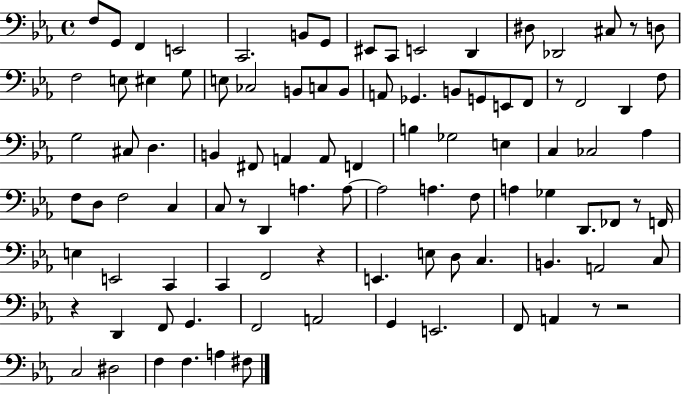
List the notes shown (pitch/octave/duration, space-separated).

F3/e G2/e F2/q E2/h C2/h. B2/e G2/e E#2/e C2/e E2/h D2/q D#3/e Db2/h C#3/e R/e D3/e F3/h E3/e E#3/q G3/e E3/e Cb3/h B2/e C3/e B2/e A2/e Gb2/q. B2/e G2/e E2/e F2/e R/e F2/h D2/q F3/e G3/h C#3/e D3/q. B2/q F#2/e A2/q A2/e F2/q B3/q Gb3/h E3/q C3/q Cb3/h Ab3/q F3/e D3/e F3/h C3/q C3/e R/e D2/q A3/q. A3/e A3/h A3/q. F3/e A3/q Gb3/q D2/e. Fb2/e R/e F2/s E3/q E2/h C2/q C2/q F2/h R/q E2/q. E3/e D3/e C3/q. B2/q. A2/h C3/e R/q D2/q F2/e G2/q. F2/h A2/h G2/q E2/h. F2/e A2/q R/e R/h C3/h D#3/h F3/q F3/q. A3/q F#3/e